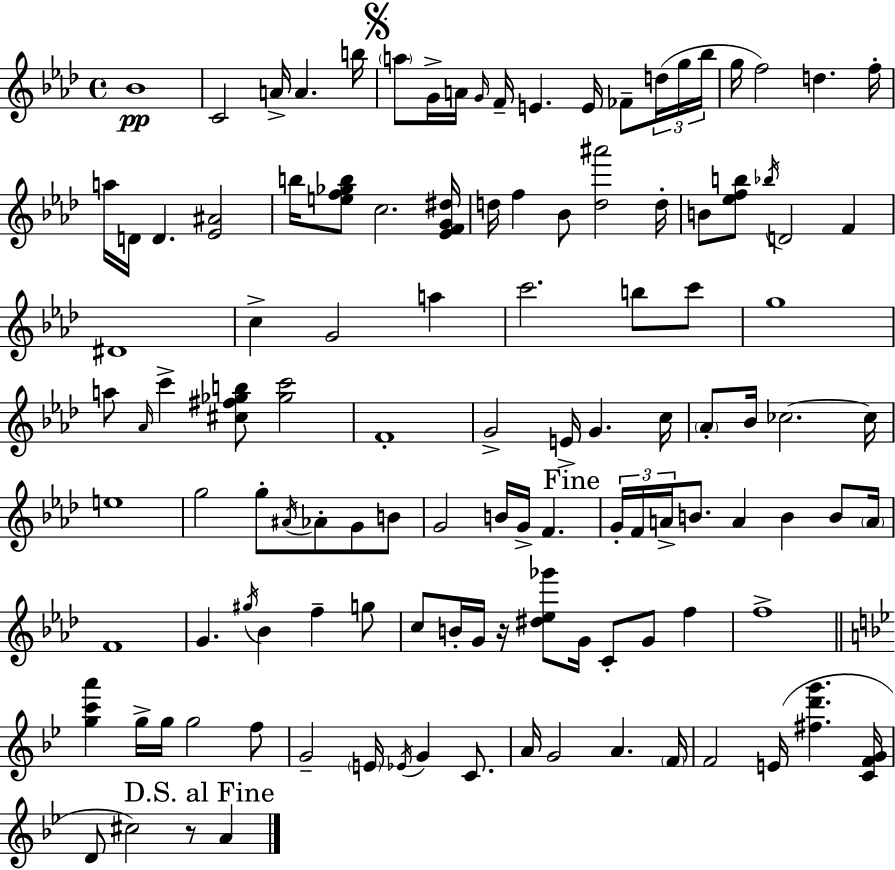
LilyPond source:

{
  \clef treble
  \time 4/4
  \defaultTimeSignature
  \key f \minor
  bes'1\pp | c'2 a'16-> a'4. b''16 | \mark \markup { \musicglyph "scripts.segno" } \parenthesize a''8 g'16-> a'16 \grace { g'16 } f'16-- e'4. e'16 fes'8-- \tuplet 3/2 { d''16( g''16 bes''16 } | g''16 f''2) d''4. f''16-. | \break a''16 d'16 d'4. <ees' ais'>2 | b''16 <e'' f'' ges'' b''>8 c''2. <ees' f' g' dis''>16 | d''16 f''4 bes'8 <d'' ais'''>2 d''16-. | b'8 <ees'' f'' b''>8 \acciaccatura { bes''16 } d'2 f'4 | \break dis'1 | c''4-> g'2 a''4 | c'''2. b''8 c'''8 | g''1 | \break a''8 \grace { aes'16 } c'''4-> <cis'' fis'' ges'' b''>8 <ges'' c'''>2 | f'1-. | g'2-> e'16-> g'4. c''16 | \parenthesize aes'8-. bes'16 ces''2.~ ces''16 | \break e''1 | g''2 g''8-. \acciaccatura { ais'16 } aes'8-. g'8 b'8 | g'2 b'16 g'16-> f'4. | \once \override Score.RehearsalMark.break-visibility = #begin-of-line-invisible \once \override Score.RehearsalMark.self-alignment-X = #RIGHT \mark "Fine" \tuplet 3/2 { g'16-. f'16 a'16-> } b'8. a'4 b'4 b'8 \parenthesize a'16 | \break f'1 | g'4. \acciaccatura { gis''16 } bes'4 f''4-- g''8 | c''8 b'16-. g'16 r16 <dis'' ees'' ges'''>8 g'16 c'8-. g'8 f''4 | f''1-> | \break \bar "||" \break \key bes \major <g'' c''' a'''>4 g''16-> g''16 g''2 f''8 | g'2-- \parenthesize e'16 \acciaccatura { ees'16 } g'4 c'8. | a'16 g'2 a'4. \parenthesize f'16 | f'2 e'16( <fis'' d''' g'''>4. <c' f' g'>16 | \break d'8 cis''2) r8 a'4 | \once \override Score.RehearsalMark.break-visibility = #begin-of-line-invisible \once \override Score.RehearsalMark.self-alignment-X = #RIGHT \mark "D.S. al Fine" \bar "|."
}